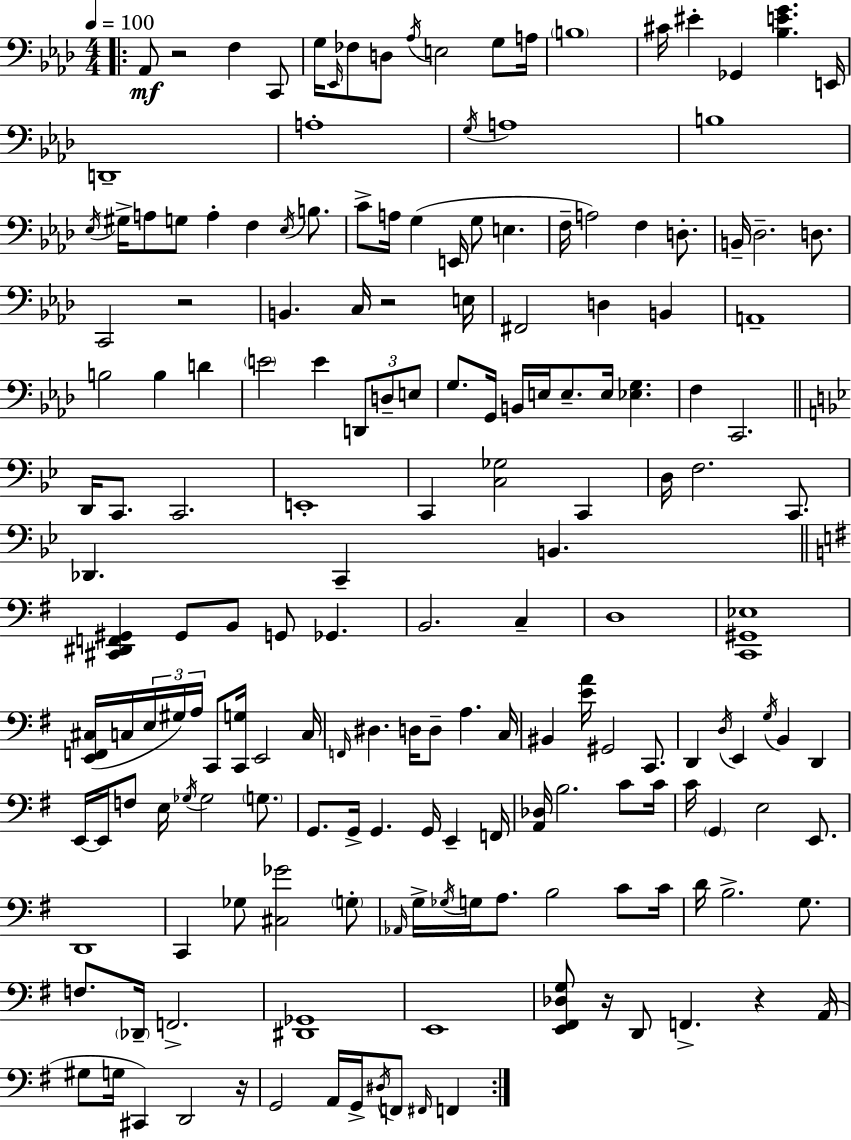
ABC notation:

X:1
T:
M:4/4
L:1/8
Q:1/4=100
K:Ab clef=bass
|: !mf!A,, z4 F,2 C,, | G,/2 {E,,/2} _F, =D, {/A,/2} =E,4 G, =A,/2 | =B,8 | ^C/2 .^E2 _G,,2 [B,=E=G]3 =E,,/2 |
!tenuto!=D,,8 | .=A,8 | {/G,/2} =A,8 | =B,8 |
{/E,/2} !accent!^G,/2 =A, =G, .=A,2 F,2 {/E,/2} =B,3/2 | !accent!C =A,/2 (G,2 =E,,/2 G, =E,3 | !tenuto!F,/2 =A,4) F,2 .=D,3/2 | !tenuto!=B,,/2 !tenuto!D,6 =D,3/2 |
C,,4 z4 | =B,,3 C,/2 z4 =E,/2 | ^F,,4 =D,2 =B,,2 | !tenuto!=A,,8 |
=B,4 =B,2 =D2 | =E4 =E2 (3=D,, !tenuto!=D, =E, | G,3/2 G,,/2 =B,,/2 =E,/2 !tenuto!=E,3/2 =E,/2 [_E,G,]3 | F,2 C,,6 ||
K:Bb clef=bass
D,,/2 C,,3/2 C,,6 | .=E,,8 | C,,2 [C,_G,]4 C,,2 | D,/2 F,6 C,,3/2 |
_D,,3 !tenuto!C,,2 =B,,3 ||
K:Em clef=bass
[^C,,^D,,=F,,^G,,]2 ^G,, B,, =G,, _G,,3 | B,,6 !tenuto!C,2 | D,8 | [C,,^G,,_E,]8 |
([E,,=F,,^C,]/2 =C,/2 (3E,/2 ^G,/2) A,/2 =C,, [=C,,=G,]/2 E,,4 =C,/2 | {=F,,/2} ^D,3 =D,/2 !tenuto!=D, A,3 C,/2 | ^B,,2 [EA]/2 ^G,,4 C,,3/2 | D,,2 {/D,/2} E,,2 {/G,/2} B,,2 D,,2 |
E,,/2- E,,/2 =F, E,/2 {/_G,/2} _G,4 =G,3/2 | G,,3/2 !accent!G,,/2 G,,3 G,,/2 !tenuto!E,,2 =F,,/2 | [A,,_D,]/2 B,6 C C/2 | C/2 G,,2 E,4 E,,3/2 |
D,,8 | C,,2 _G, [^C,_G]4 .=G, | {_A,,/2} !accent!G,/2 {/_G,/2} =G,/2 =A,3/2 B,4 C C/2 | D/2 !accent!B,6 G,3/2 |
=F,3/2 !tenuto!_D,,/2 !accent!=F,,6 | [^D,,_G,,]8 | E,,8 | [E,,F,,_D,G,] z/2 =D,, !accent!=F,,3 z2 (A,,/2 |
^G, =G,/2 ^C,,2) D,,4 z/2 | G,,4 A,,/2 !accent!G,,/2 {/^D,/2} =F,, {^F,,/2} =F,,2 :|